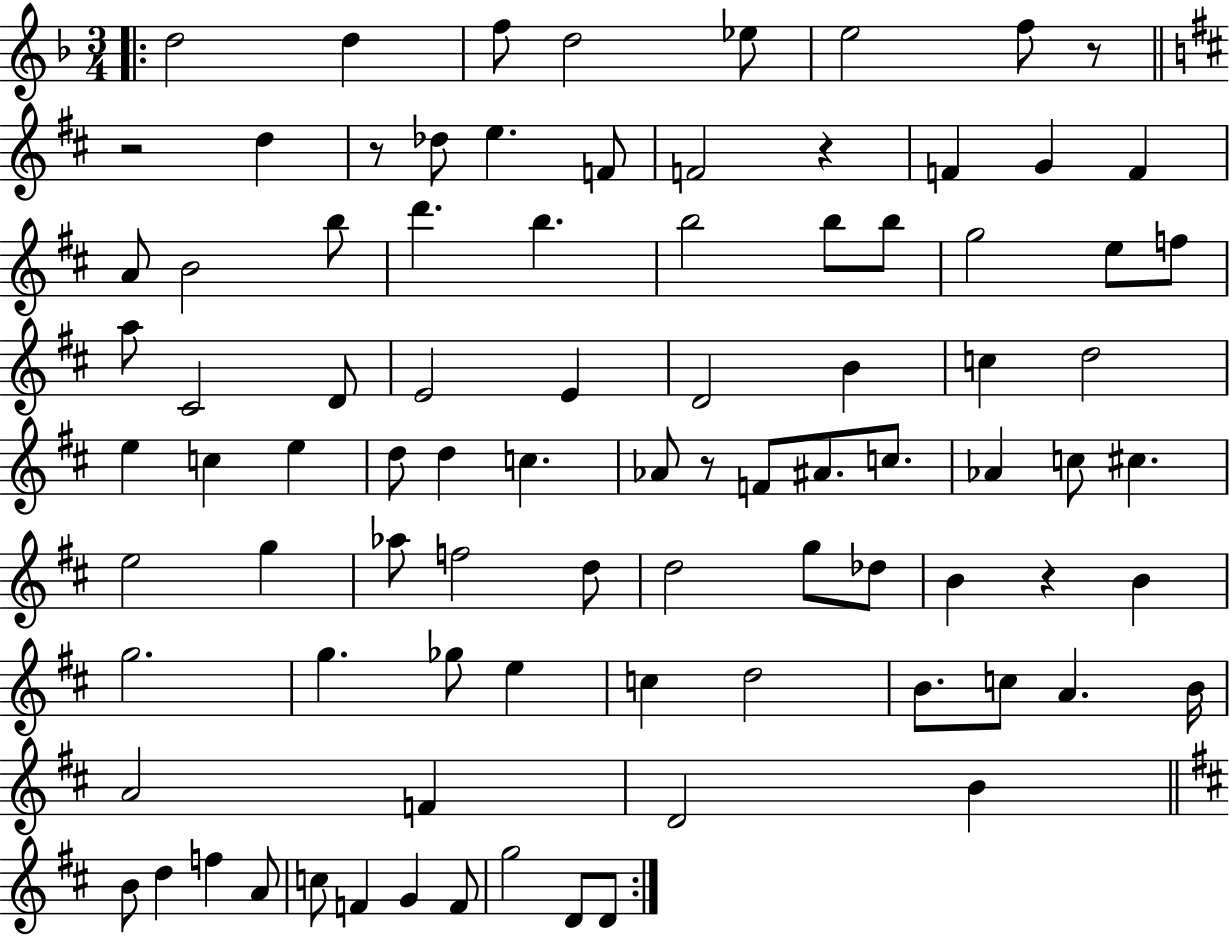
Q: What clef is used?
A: treble